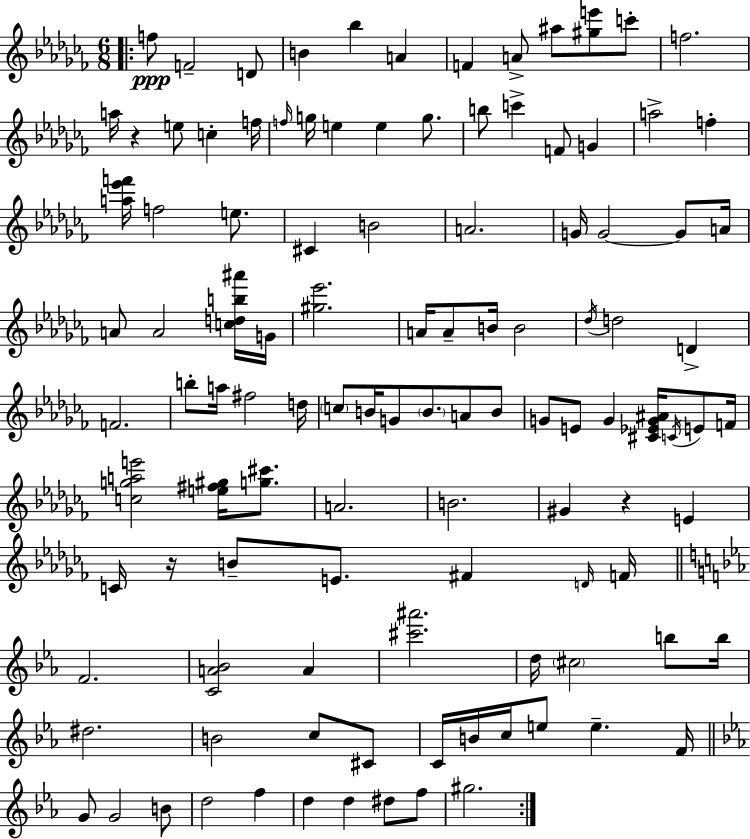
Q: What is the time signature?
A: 6/8